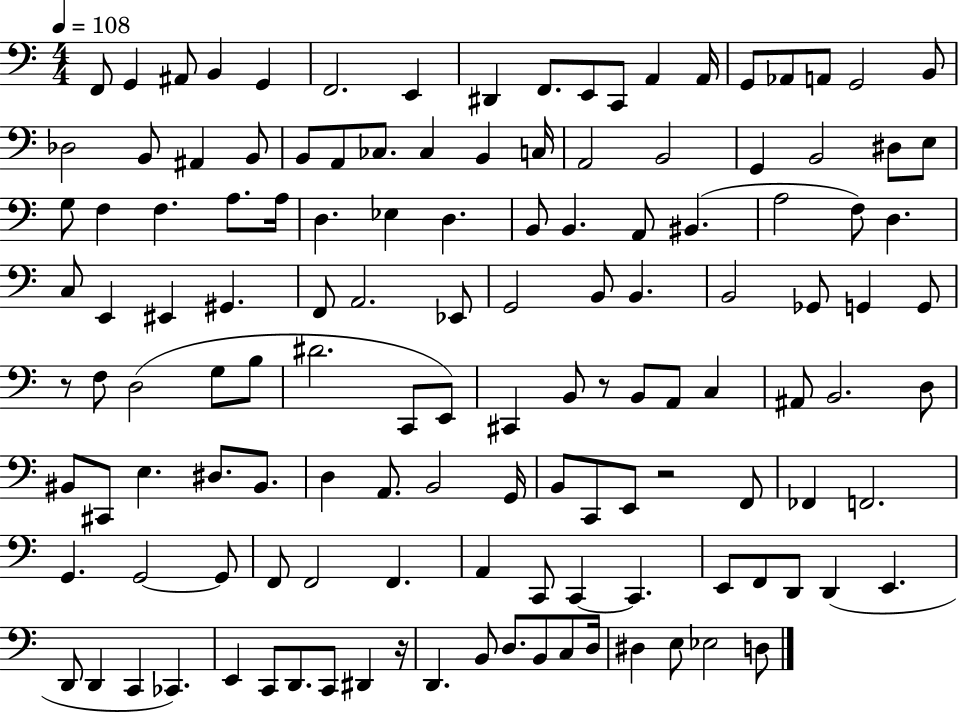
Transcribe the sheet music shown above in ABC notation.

X:1
T:
M:4/4
L:1/8
Q:1/4=108
K:C clef=bass
F,, G,,2 ^A,, B,,2 G,,2 | F,,6 E,,2 | ^D,,2 F,,3/2 E,, C,, A,,2 A,,/2 | G,, _A,, =A,, G,,4 B,, |
_D,4 B,, ^A,,2 B,, | B,, A,, _C,3/2 _C,2 B,,2 =C,/2 | A,,4 B,,4 | G,,2 B,,4 ^D, E, |
G, F,2 F,3 A,3/2 A,/2 | D,3 _E,2 D,3 | B,, B,,3 A,, (^B,,3 | A,4 F,) D,3 |
C, E,,2 ^E,,2 ^G,,3 | F,, A,,6 _E,, | G,,4 B,, B,,3 | B,,4 _G,, =G,,2 =G,, |
z F, (D,4 G, B, | ^D6 C,, E,,) | ^C,,2 B,, z B,, A,, =C,2 | ^A,, B,,6 D, |
^B,, ^C,, E,3 ^D,3/2 ^B,,3/2 | D,2 A,,3/2 B,,4 G,,/2 | B,, C,, E,, z4 F,, | _F,,2 =F,,6 |
G,,3 G,,4- G,, | F,, F,,4 F,,3 | A,,2 C,, C,,2- C,,3 | E,, F,, D,, (D,,2 E,,3 |
D,, D,,2 C,,2 _C,,3) | E,,2 C,, D,,3/2 C,, ^D,,2 z/2 | D,,3 B,, D,3/2 B,, C, D,/2 | ^D,2 E, _E,4 =D, |]